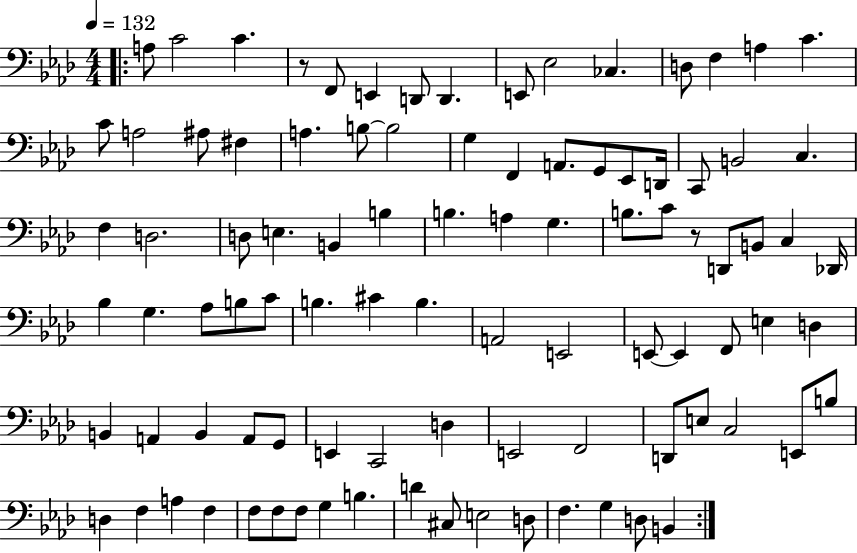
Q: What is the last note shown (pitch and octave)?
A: B2